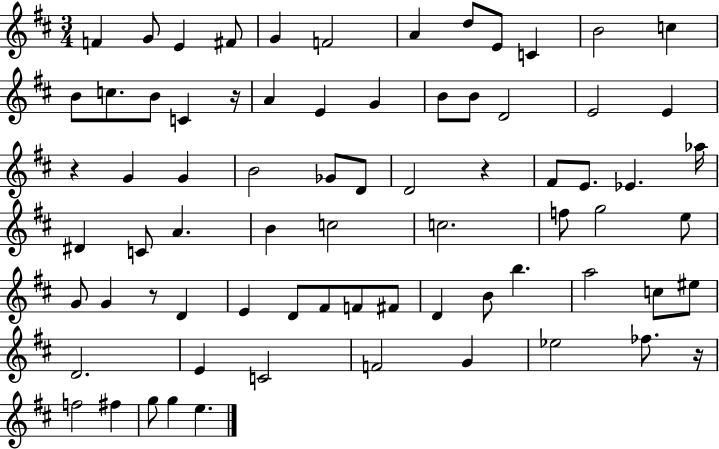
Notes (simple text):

F4/q G4/e E4/q F#4/e G4/q F4/h A4/q D5/e E4/e C4/q B4/h C5/q B4/e C5/e. B4/e C4/q R/s A4/q E4/q G4/q B4/e B4/e D4/h E4/h E4/q R/q G4/q G4/q B4/h Gb4/e D4/e D4/h R/q F#4/e E4/e. Eb4/q. Ab5/s D#4/q C4/e A4/q. B4/q C5/h C5/h. F5/e G5/h E5/e G4/e G4/q R/e D4/q E4/q D4/e F#4/e F4/e F#4/e D4/q B4/e B5/q. A5/h C5/e E#5/e D4/h. E4/q C4/h F4/h G4/q Eb5/h Fb5/e. R/s F5/h F#5/q G5/e G5/q E5/q.